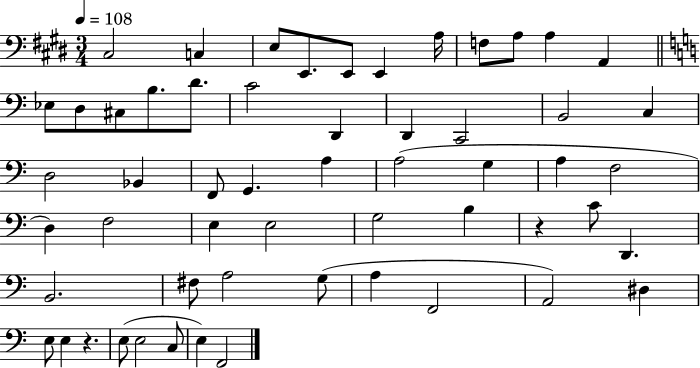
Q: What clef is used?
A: bass